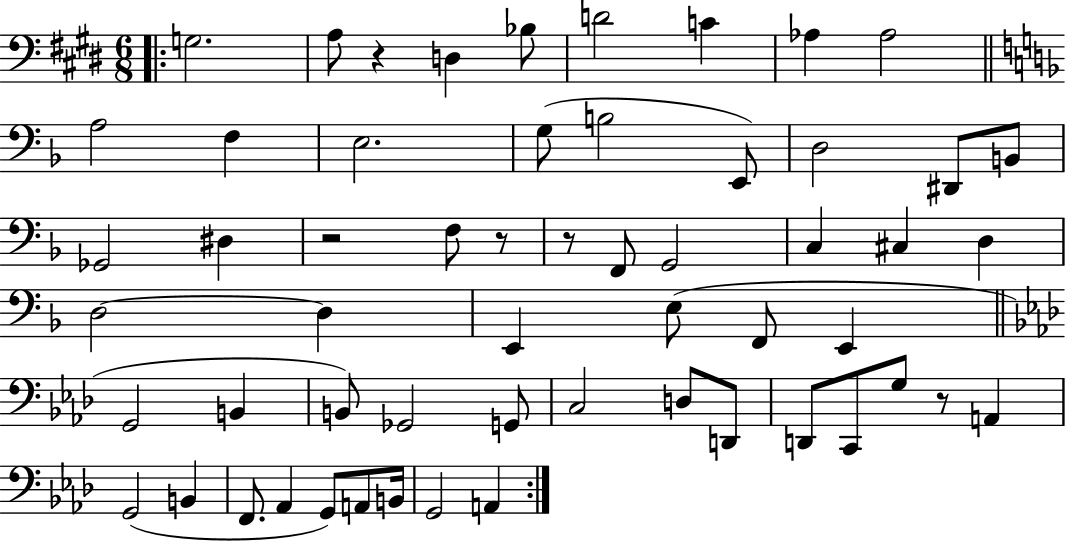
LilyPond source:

{
  \clef bass
  \numericTimeSignature
  \time 6/8
  \key e \major
  \repeat volta 2 { \bar ".|:" g2. | a8 r4 d4 bes8 | d'2 c'4 | aes4 aes2 | \break \bar "||" \break \key f \major a2 f4 | e2. | g8( b2 e,8) | d2 dis,8 b,8 | \break ges,2 dis4 | r2 f8 r8 | r8 f,8 g,2 | c4 cis4 d4 | \break d2~ d4 | e,4 e8( f,8 e,4 | \bar "||" \break \key aes \major g,2 b,4 | b,8) ges,2 g,8 | c2 d8 d,8 | d,8 c,8 g8 r8 a,4 | \break g,2( b,4 | f,8. aes,4 g,8) a,8 b,16 | g,2 a,4 | }
}